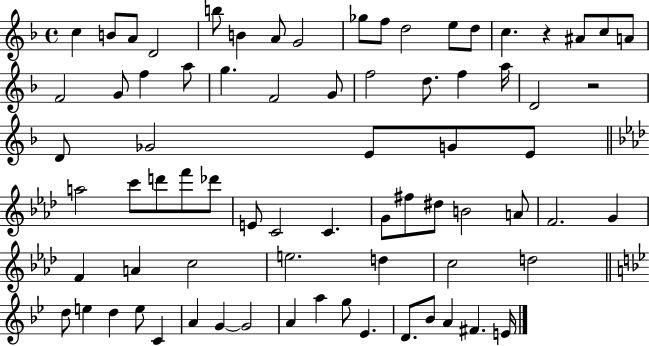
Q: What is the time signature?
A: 4/4